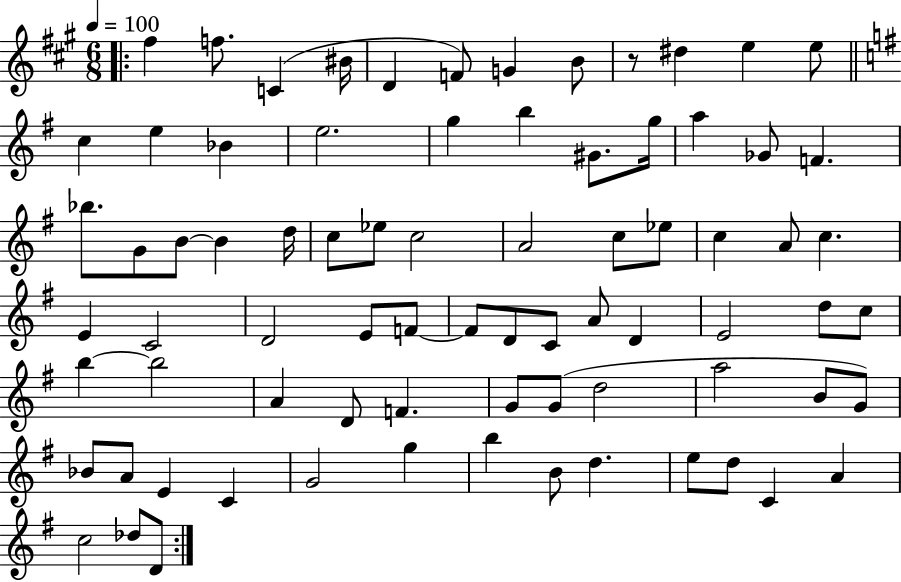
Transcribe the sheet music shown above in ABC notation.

X:1
T:
M:6/8
L:1/8
Q:1/4=100
K:A
|: f2 =f3/2 (=C2 ^B/2 | D2 =F) =G2 B | z ^d2 e2 e ||
K:Em
c2 e2 _B2 | e6 | g2 b2 ^G3/2 =g/2 | a2 _G =F3 |
_b3/2 G =B- =B2 d/2 | c _e c4 | A4 c _e | c2 A c3 |
E2 C4 | D4 E =F- | =F D C A D2 | E4 d c |
b2- b4 | A2 D =F3 | G (G d4 | a4 B G) |
_B A E2 C2 | G4 g2 | b2 B d3 | e d C2 A2 |
c4 _d =D :|